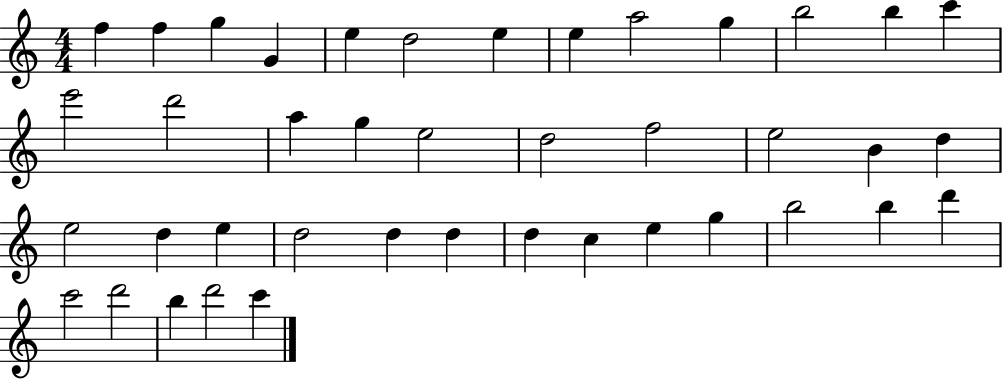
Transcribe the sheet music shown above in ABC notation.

X:1
T:
M:4/4
L:1/8
K:C
f2 f2 g2 G2 | e2 d4 e2 | e2 a4 g2 | b4 b2 c'2 |
e'4 d'4 | a2 g2 e4 | d4 f4 | e4 B2 d2 |
e4 d2 e2 | d4 d2 d2 | d2 c2 e2 g2 | b4 b2 d'2 |
c'4 d'4 | b2 d'4 c'2 |]